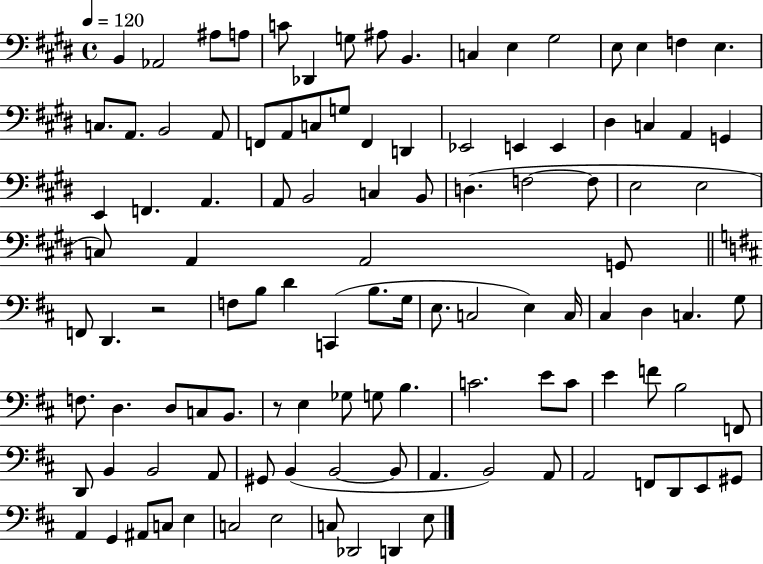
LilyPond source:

{
  \clef bass
  \time 4/4
  \defaultTimeSignature
  \key e \major
  \tempo 4 = 120
  b,4 aes,2 ais8 a8 | c'8 des,4 g8 ais8 b,4. | c4 e4 gis2 | e8 e4 f4 e4. | \break c8. a,8. b,2 a,8 | f,8 a,8 c8 g8 f,4 d,4 | ees,2 e,4 e,4 | dis4 c4 a,4 g,4 | \break e,4 f,4. a,4. | a,8 b,2 c4 b,8 | d4.( f2~ f8 | e2 e2 | \break c8) a,4 a,2 g,8 | \bar "||" \break \key d \major f,8 d,4. r2 | f8 b8 d'4 c,4( b8. g16 | e8. c2 e4) c16 | cis4 d4 c4. g8 | \break f8. d4. d8 c8 b,8. | r8 e4 ges8 g8 b4. | c'2. e'8 c'8 | e'4 f'8 b2 f,8 | \break d,8 b,4 b,2 a,8 | gis,8 b,4( b,2~ b,8 | a,4. b,2) a,8 | a,2 f,8 d,8 e,8 gis,8 | \break a,4 g,4 ais,8 c8 e4 | c2 e2 | c8 des,2 d,4 e8 | \bar "|."
}